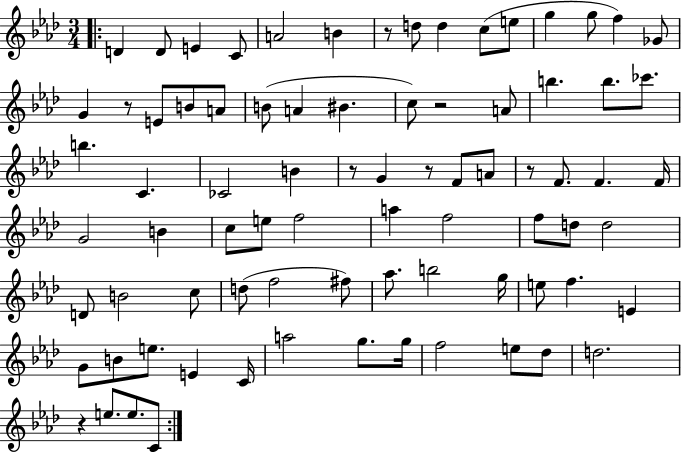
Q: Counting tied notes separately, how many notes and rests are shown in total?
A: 80